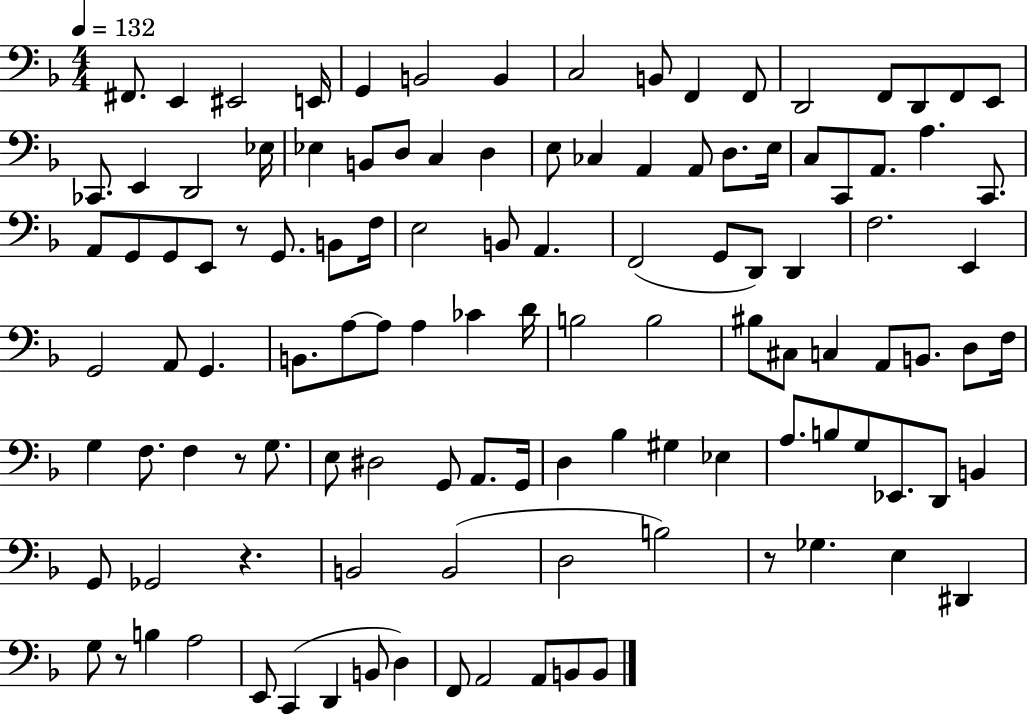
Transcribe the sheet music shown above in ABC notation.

X:1
T:
M:4/4
L:1/8
Q:1/4=132
K:F clef=bass
^F,,3/2 E,,2 ^E,,4 =E,,/2 | G,,2 =B,,4 =B,,2 | C,4 =B,, F,,2 F,, | D,,4 F,, D,, F,, E,, |
_C,,3/2 E,,2 D,,4 _E,/2 | _E,2 =B,, D, C,2 D,2 | E, _C,2 A,,2 A,, D,3/2 E,/2 | C, C,, A,,3/2 A,3 C,,3/2 |
A,, G,, G,, E,, z G,,3/2 =B,, F,/2 | E,4 =B,, A,,3 | (F,,4 G,, D,,) D,,2 | F,6 E,,2 |
G,,4 A,, G,,3 | =B,,3/2 A,- A, A,2 _C2 D/2 | =B,4 =B,4 | ^B, ^C, =C,2 A,, =B,,3/2 D, F,/2 |
G,2 F,3/2 F,2 z G,3/2 | E, ^D,4 G,, A,,3/2 G,,/2 | D,2 B,2 ^G,2 _E,2 | A,3/2 =B, G, _E,,3/2 D,, =B,,2 |
G,, _G,,4 z3 | =B,,4 (=B,,4 | D,4 =B,4) | z _G,3 E,2 ^D,,2 |
G, z =B,2 A,4 | E,, (C,,2 D,,2 =B,, D,2) | F,, A,,4 A,, =B,, =B,, |]